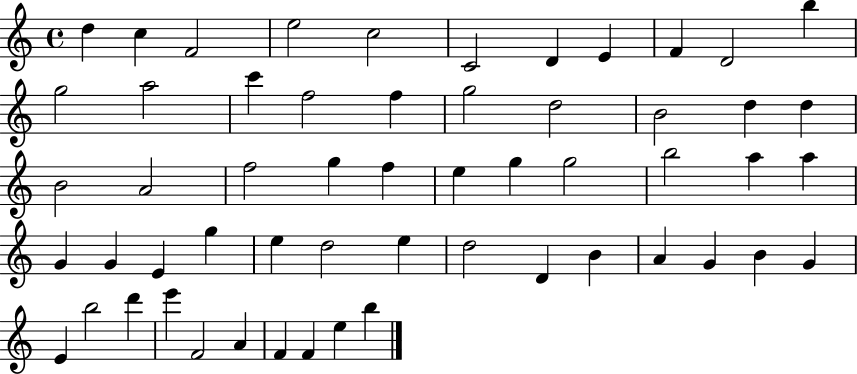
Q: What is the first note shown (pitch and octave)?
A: D5